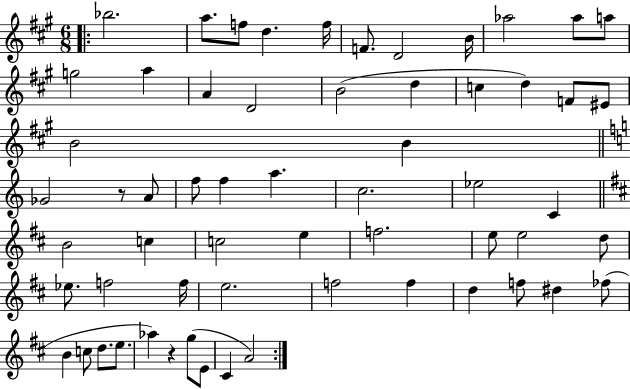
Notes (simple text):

Bb5/h. A5/e. F5/e D5/q. F5/s F4/e. D4/h B4/s Ab5/h Ab5/e A5/e G5/h A5/q A4/q D4/h B4/h D5/q C5/q D5/q F4/e E#4/e B4/h B4/q Gb4/h R/e A4/e F5/e F5/q A5/q. C5/h. Eb5/h C4/q B4/h C5/q C5/h E5/q F5/h. E5/e E5/h D5/e Eb5/e. F5/h F5/s E5/h. F5/h F5/q D5/q F5/e D#5/q Fb5/e B4/q C5/e D5/e. E5/e. Ab5/q R/q G5/e E4/e C#4/q A4/h